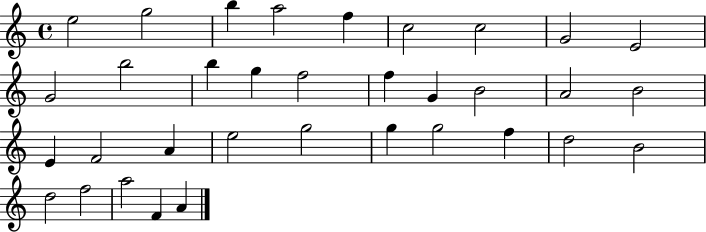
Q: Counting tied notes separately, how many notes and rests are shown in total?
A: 34